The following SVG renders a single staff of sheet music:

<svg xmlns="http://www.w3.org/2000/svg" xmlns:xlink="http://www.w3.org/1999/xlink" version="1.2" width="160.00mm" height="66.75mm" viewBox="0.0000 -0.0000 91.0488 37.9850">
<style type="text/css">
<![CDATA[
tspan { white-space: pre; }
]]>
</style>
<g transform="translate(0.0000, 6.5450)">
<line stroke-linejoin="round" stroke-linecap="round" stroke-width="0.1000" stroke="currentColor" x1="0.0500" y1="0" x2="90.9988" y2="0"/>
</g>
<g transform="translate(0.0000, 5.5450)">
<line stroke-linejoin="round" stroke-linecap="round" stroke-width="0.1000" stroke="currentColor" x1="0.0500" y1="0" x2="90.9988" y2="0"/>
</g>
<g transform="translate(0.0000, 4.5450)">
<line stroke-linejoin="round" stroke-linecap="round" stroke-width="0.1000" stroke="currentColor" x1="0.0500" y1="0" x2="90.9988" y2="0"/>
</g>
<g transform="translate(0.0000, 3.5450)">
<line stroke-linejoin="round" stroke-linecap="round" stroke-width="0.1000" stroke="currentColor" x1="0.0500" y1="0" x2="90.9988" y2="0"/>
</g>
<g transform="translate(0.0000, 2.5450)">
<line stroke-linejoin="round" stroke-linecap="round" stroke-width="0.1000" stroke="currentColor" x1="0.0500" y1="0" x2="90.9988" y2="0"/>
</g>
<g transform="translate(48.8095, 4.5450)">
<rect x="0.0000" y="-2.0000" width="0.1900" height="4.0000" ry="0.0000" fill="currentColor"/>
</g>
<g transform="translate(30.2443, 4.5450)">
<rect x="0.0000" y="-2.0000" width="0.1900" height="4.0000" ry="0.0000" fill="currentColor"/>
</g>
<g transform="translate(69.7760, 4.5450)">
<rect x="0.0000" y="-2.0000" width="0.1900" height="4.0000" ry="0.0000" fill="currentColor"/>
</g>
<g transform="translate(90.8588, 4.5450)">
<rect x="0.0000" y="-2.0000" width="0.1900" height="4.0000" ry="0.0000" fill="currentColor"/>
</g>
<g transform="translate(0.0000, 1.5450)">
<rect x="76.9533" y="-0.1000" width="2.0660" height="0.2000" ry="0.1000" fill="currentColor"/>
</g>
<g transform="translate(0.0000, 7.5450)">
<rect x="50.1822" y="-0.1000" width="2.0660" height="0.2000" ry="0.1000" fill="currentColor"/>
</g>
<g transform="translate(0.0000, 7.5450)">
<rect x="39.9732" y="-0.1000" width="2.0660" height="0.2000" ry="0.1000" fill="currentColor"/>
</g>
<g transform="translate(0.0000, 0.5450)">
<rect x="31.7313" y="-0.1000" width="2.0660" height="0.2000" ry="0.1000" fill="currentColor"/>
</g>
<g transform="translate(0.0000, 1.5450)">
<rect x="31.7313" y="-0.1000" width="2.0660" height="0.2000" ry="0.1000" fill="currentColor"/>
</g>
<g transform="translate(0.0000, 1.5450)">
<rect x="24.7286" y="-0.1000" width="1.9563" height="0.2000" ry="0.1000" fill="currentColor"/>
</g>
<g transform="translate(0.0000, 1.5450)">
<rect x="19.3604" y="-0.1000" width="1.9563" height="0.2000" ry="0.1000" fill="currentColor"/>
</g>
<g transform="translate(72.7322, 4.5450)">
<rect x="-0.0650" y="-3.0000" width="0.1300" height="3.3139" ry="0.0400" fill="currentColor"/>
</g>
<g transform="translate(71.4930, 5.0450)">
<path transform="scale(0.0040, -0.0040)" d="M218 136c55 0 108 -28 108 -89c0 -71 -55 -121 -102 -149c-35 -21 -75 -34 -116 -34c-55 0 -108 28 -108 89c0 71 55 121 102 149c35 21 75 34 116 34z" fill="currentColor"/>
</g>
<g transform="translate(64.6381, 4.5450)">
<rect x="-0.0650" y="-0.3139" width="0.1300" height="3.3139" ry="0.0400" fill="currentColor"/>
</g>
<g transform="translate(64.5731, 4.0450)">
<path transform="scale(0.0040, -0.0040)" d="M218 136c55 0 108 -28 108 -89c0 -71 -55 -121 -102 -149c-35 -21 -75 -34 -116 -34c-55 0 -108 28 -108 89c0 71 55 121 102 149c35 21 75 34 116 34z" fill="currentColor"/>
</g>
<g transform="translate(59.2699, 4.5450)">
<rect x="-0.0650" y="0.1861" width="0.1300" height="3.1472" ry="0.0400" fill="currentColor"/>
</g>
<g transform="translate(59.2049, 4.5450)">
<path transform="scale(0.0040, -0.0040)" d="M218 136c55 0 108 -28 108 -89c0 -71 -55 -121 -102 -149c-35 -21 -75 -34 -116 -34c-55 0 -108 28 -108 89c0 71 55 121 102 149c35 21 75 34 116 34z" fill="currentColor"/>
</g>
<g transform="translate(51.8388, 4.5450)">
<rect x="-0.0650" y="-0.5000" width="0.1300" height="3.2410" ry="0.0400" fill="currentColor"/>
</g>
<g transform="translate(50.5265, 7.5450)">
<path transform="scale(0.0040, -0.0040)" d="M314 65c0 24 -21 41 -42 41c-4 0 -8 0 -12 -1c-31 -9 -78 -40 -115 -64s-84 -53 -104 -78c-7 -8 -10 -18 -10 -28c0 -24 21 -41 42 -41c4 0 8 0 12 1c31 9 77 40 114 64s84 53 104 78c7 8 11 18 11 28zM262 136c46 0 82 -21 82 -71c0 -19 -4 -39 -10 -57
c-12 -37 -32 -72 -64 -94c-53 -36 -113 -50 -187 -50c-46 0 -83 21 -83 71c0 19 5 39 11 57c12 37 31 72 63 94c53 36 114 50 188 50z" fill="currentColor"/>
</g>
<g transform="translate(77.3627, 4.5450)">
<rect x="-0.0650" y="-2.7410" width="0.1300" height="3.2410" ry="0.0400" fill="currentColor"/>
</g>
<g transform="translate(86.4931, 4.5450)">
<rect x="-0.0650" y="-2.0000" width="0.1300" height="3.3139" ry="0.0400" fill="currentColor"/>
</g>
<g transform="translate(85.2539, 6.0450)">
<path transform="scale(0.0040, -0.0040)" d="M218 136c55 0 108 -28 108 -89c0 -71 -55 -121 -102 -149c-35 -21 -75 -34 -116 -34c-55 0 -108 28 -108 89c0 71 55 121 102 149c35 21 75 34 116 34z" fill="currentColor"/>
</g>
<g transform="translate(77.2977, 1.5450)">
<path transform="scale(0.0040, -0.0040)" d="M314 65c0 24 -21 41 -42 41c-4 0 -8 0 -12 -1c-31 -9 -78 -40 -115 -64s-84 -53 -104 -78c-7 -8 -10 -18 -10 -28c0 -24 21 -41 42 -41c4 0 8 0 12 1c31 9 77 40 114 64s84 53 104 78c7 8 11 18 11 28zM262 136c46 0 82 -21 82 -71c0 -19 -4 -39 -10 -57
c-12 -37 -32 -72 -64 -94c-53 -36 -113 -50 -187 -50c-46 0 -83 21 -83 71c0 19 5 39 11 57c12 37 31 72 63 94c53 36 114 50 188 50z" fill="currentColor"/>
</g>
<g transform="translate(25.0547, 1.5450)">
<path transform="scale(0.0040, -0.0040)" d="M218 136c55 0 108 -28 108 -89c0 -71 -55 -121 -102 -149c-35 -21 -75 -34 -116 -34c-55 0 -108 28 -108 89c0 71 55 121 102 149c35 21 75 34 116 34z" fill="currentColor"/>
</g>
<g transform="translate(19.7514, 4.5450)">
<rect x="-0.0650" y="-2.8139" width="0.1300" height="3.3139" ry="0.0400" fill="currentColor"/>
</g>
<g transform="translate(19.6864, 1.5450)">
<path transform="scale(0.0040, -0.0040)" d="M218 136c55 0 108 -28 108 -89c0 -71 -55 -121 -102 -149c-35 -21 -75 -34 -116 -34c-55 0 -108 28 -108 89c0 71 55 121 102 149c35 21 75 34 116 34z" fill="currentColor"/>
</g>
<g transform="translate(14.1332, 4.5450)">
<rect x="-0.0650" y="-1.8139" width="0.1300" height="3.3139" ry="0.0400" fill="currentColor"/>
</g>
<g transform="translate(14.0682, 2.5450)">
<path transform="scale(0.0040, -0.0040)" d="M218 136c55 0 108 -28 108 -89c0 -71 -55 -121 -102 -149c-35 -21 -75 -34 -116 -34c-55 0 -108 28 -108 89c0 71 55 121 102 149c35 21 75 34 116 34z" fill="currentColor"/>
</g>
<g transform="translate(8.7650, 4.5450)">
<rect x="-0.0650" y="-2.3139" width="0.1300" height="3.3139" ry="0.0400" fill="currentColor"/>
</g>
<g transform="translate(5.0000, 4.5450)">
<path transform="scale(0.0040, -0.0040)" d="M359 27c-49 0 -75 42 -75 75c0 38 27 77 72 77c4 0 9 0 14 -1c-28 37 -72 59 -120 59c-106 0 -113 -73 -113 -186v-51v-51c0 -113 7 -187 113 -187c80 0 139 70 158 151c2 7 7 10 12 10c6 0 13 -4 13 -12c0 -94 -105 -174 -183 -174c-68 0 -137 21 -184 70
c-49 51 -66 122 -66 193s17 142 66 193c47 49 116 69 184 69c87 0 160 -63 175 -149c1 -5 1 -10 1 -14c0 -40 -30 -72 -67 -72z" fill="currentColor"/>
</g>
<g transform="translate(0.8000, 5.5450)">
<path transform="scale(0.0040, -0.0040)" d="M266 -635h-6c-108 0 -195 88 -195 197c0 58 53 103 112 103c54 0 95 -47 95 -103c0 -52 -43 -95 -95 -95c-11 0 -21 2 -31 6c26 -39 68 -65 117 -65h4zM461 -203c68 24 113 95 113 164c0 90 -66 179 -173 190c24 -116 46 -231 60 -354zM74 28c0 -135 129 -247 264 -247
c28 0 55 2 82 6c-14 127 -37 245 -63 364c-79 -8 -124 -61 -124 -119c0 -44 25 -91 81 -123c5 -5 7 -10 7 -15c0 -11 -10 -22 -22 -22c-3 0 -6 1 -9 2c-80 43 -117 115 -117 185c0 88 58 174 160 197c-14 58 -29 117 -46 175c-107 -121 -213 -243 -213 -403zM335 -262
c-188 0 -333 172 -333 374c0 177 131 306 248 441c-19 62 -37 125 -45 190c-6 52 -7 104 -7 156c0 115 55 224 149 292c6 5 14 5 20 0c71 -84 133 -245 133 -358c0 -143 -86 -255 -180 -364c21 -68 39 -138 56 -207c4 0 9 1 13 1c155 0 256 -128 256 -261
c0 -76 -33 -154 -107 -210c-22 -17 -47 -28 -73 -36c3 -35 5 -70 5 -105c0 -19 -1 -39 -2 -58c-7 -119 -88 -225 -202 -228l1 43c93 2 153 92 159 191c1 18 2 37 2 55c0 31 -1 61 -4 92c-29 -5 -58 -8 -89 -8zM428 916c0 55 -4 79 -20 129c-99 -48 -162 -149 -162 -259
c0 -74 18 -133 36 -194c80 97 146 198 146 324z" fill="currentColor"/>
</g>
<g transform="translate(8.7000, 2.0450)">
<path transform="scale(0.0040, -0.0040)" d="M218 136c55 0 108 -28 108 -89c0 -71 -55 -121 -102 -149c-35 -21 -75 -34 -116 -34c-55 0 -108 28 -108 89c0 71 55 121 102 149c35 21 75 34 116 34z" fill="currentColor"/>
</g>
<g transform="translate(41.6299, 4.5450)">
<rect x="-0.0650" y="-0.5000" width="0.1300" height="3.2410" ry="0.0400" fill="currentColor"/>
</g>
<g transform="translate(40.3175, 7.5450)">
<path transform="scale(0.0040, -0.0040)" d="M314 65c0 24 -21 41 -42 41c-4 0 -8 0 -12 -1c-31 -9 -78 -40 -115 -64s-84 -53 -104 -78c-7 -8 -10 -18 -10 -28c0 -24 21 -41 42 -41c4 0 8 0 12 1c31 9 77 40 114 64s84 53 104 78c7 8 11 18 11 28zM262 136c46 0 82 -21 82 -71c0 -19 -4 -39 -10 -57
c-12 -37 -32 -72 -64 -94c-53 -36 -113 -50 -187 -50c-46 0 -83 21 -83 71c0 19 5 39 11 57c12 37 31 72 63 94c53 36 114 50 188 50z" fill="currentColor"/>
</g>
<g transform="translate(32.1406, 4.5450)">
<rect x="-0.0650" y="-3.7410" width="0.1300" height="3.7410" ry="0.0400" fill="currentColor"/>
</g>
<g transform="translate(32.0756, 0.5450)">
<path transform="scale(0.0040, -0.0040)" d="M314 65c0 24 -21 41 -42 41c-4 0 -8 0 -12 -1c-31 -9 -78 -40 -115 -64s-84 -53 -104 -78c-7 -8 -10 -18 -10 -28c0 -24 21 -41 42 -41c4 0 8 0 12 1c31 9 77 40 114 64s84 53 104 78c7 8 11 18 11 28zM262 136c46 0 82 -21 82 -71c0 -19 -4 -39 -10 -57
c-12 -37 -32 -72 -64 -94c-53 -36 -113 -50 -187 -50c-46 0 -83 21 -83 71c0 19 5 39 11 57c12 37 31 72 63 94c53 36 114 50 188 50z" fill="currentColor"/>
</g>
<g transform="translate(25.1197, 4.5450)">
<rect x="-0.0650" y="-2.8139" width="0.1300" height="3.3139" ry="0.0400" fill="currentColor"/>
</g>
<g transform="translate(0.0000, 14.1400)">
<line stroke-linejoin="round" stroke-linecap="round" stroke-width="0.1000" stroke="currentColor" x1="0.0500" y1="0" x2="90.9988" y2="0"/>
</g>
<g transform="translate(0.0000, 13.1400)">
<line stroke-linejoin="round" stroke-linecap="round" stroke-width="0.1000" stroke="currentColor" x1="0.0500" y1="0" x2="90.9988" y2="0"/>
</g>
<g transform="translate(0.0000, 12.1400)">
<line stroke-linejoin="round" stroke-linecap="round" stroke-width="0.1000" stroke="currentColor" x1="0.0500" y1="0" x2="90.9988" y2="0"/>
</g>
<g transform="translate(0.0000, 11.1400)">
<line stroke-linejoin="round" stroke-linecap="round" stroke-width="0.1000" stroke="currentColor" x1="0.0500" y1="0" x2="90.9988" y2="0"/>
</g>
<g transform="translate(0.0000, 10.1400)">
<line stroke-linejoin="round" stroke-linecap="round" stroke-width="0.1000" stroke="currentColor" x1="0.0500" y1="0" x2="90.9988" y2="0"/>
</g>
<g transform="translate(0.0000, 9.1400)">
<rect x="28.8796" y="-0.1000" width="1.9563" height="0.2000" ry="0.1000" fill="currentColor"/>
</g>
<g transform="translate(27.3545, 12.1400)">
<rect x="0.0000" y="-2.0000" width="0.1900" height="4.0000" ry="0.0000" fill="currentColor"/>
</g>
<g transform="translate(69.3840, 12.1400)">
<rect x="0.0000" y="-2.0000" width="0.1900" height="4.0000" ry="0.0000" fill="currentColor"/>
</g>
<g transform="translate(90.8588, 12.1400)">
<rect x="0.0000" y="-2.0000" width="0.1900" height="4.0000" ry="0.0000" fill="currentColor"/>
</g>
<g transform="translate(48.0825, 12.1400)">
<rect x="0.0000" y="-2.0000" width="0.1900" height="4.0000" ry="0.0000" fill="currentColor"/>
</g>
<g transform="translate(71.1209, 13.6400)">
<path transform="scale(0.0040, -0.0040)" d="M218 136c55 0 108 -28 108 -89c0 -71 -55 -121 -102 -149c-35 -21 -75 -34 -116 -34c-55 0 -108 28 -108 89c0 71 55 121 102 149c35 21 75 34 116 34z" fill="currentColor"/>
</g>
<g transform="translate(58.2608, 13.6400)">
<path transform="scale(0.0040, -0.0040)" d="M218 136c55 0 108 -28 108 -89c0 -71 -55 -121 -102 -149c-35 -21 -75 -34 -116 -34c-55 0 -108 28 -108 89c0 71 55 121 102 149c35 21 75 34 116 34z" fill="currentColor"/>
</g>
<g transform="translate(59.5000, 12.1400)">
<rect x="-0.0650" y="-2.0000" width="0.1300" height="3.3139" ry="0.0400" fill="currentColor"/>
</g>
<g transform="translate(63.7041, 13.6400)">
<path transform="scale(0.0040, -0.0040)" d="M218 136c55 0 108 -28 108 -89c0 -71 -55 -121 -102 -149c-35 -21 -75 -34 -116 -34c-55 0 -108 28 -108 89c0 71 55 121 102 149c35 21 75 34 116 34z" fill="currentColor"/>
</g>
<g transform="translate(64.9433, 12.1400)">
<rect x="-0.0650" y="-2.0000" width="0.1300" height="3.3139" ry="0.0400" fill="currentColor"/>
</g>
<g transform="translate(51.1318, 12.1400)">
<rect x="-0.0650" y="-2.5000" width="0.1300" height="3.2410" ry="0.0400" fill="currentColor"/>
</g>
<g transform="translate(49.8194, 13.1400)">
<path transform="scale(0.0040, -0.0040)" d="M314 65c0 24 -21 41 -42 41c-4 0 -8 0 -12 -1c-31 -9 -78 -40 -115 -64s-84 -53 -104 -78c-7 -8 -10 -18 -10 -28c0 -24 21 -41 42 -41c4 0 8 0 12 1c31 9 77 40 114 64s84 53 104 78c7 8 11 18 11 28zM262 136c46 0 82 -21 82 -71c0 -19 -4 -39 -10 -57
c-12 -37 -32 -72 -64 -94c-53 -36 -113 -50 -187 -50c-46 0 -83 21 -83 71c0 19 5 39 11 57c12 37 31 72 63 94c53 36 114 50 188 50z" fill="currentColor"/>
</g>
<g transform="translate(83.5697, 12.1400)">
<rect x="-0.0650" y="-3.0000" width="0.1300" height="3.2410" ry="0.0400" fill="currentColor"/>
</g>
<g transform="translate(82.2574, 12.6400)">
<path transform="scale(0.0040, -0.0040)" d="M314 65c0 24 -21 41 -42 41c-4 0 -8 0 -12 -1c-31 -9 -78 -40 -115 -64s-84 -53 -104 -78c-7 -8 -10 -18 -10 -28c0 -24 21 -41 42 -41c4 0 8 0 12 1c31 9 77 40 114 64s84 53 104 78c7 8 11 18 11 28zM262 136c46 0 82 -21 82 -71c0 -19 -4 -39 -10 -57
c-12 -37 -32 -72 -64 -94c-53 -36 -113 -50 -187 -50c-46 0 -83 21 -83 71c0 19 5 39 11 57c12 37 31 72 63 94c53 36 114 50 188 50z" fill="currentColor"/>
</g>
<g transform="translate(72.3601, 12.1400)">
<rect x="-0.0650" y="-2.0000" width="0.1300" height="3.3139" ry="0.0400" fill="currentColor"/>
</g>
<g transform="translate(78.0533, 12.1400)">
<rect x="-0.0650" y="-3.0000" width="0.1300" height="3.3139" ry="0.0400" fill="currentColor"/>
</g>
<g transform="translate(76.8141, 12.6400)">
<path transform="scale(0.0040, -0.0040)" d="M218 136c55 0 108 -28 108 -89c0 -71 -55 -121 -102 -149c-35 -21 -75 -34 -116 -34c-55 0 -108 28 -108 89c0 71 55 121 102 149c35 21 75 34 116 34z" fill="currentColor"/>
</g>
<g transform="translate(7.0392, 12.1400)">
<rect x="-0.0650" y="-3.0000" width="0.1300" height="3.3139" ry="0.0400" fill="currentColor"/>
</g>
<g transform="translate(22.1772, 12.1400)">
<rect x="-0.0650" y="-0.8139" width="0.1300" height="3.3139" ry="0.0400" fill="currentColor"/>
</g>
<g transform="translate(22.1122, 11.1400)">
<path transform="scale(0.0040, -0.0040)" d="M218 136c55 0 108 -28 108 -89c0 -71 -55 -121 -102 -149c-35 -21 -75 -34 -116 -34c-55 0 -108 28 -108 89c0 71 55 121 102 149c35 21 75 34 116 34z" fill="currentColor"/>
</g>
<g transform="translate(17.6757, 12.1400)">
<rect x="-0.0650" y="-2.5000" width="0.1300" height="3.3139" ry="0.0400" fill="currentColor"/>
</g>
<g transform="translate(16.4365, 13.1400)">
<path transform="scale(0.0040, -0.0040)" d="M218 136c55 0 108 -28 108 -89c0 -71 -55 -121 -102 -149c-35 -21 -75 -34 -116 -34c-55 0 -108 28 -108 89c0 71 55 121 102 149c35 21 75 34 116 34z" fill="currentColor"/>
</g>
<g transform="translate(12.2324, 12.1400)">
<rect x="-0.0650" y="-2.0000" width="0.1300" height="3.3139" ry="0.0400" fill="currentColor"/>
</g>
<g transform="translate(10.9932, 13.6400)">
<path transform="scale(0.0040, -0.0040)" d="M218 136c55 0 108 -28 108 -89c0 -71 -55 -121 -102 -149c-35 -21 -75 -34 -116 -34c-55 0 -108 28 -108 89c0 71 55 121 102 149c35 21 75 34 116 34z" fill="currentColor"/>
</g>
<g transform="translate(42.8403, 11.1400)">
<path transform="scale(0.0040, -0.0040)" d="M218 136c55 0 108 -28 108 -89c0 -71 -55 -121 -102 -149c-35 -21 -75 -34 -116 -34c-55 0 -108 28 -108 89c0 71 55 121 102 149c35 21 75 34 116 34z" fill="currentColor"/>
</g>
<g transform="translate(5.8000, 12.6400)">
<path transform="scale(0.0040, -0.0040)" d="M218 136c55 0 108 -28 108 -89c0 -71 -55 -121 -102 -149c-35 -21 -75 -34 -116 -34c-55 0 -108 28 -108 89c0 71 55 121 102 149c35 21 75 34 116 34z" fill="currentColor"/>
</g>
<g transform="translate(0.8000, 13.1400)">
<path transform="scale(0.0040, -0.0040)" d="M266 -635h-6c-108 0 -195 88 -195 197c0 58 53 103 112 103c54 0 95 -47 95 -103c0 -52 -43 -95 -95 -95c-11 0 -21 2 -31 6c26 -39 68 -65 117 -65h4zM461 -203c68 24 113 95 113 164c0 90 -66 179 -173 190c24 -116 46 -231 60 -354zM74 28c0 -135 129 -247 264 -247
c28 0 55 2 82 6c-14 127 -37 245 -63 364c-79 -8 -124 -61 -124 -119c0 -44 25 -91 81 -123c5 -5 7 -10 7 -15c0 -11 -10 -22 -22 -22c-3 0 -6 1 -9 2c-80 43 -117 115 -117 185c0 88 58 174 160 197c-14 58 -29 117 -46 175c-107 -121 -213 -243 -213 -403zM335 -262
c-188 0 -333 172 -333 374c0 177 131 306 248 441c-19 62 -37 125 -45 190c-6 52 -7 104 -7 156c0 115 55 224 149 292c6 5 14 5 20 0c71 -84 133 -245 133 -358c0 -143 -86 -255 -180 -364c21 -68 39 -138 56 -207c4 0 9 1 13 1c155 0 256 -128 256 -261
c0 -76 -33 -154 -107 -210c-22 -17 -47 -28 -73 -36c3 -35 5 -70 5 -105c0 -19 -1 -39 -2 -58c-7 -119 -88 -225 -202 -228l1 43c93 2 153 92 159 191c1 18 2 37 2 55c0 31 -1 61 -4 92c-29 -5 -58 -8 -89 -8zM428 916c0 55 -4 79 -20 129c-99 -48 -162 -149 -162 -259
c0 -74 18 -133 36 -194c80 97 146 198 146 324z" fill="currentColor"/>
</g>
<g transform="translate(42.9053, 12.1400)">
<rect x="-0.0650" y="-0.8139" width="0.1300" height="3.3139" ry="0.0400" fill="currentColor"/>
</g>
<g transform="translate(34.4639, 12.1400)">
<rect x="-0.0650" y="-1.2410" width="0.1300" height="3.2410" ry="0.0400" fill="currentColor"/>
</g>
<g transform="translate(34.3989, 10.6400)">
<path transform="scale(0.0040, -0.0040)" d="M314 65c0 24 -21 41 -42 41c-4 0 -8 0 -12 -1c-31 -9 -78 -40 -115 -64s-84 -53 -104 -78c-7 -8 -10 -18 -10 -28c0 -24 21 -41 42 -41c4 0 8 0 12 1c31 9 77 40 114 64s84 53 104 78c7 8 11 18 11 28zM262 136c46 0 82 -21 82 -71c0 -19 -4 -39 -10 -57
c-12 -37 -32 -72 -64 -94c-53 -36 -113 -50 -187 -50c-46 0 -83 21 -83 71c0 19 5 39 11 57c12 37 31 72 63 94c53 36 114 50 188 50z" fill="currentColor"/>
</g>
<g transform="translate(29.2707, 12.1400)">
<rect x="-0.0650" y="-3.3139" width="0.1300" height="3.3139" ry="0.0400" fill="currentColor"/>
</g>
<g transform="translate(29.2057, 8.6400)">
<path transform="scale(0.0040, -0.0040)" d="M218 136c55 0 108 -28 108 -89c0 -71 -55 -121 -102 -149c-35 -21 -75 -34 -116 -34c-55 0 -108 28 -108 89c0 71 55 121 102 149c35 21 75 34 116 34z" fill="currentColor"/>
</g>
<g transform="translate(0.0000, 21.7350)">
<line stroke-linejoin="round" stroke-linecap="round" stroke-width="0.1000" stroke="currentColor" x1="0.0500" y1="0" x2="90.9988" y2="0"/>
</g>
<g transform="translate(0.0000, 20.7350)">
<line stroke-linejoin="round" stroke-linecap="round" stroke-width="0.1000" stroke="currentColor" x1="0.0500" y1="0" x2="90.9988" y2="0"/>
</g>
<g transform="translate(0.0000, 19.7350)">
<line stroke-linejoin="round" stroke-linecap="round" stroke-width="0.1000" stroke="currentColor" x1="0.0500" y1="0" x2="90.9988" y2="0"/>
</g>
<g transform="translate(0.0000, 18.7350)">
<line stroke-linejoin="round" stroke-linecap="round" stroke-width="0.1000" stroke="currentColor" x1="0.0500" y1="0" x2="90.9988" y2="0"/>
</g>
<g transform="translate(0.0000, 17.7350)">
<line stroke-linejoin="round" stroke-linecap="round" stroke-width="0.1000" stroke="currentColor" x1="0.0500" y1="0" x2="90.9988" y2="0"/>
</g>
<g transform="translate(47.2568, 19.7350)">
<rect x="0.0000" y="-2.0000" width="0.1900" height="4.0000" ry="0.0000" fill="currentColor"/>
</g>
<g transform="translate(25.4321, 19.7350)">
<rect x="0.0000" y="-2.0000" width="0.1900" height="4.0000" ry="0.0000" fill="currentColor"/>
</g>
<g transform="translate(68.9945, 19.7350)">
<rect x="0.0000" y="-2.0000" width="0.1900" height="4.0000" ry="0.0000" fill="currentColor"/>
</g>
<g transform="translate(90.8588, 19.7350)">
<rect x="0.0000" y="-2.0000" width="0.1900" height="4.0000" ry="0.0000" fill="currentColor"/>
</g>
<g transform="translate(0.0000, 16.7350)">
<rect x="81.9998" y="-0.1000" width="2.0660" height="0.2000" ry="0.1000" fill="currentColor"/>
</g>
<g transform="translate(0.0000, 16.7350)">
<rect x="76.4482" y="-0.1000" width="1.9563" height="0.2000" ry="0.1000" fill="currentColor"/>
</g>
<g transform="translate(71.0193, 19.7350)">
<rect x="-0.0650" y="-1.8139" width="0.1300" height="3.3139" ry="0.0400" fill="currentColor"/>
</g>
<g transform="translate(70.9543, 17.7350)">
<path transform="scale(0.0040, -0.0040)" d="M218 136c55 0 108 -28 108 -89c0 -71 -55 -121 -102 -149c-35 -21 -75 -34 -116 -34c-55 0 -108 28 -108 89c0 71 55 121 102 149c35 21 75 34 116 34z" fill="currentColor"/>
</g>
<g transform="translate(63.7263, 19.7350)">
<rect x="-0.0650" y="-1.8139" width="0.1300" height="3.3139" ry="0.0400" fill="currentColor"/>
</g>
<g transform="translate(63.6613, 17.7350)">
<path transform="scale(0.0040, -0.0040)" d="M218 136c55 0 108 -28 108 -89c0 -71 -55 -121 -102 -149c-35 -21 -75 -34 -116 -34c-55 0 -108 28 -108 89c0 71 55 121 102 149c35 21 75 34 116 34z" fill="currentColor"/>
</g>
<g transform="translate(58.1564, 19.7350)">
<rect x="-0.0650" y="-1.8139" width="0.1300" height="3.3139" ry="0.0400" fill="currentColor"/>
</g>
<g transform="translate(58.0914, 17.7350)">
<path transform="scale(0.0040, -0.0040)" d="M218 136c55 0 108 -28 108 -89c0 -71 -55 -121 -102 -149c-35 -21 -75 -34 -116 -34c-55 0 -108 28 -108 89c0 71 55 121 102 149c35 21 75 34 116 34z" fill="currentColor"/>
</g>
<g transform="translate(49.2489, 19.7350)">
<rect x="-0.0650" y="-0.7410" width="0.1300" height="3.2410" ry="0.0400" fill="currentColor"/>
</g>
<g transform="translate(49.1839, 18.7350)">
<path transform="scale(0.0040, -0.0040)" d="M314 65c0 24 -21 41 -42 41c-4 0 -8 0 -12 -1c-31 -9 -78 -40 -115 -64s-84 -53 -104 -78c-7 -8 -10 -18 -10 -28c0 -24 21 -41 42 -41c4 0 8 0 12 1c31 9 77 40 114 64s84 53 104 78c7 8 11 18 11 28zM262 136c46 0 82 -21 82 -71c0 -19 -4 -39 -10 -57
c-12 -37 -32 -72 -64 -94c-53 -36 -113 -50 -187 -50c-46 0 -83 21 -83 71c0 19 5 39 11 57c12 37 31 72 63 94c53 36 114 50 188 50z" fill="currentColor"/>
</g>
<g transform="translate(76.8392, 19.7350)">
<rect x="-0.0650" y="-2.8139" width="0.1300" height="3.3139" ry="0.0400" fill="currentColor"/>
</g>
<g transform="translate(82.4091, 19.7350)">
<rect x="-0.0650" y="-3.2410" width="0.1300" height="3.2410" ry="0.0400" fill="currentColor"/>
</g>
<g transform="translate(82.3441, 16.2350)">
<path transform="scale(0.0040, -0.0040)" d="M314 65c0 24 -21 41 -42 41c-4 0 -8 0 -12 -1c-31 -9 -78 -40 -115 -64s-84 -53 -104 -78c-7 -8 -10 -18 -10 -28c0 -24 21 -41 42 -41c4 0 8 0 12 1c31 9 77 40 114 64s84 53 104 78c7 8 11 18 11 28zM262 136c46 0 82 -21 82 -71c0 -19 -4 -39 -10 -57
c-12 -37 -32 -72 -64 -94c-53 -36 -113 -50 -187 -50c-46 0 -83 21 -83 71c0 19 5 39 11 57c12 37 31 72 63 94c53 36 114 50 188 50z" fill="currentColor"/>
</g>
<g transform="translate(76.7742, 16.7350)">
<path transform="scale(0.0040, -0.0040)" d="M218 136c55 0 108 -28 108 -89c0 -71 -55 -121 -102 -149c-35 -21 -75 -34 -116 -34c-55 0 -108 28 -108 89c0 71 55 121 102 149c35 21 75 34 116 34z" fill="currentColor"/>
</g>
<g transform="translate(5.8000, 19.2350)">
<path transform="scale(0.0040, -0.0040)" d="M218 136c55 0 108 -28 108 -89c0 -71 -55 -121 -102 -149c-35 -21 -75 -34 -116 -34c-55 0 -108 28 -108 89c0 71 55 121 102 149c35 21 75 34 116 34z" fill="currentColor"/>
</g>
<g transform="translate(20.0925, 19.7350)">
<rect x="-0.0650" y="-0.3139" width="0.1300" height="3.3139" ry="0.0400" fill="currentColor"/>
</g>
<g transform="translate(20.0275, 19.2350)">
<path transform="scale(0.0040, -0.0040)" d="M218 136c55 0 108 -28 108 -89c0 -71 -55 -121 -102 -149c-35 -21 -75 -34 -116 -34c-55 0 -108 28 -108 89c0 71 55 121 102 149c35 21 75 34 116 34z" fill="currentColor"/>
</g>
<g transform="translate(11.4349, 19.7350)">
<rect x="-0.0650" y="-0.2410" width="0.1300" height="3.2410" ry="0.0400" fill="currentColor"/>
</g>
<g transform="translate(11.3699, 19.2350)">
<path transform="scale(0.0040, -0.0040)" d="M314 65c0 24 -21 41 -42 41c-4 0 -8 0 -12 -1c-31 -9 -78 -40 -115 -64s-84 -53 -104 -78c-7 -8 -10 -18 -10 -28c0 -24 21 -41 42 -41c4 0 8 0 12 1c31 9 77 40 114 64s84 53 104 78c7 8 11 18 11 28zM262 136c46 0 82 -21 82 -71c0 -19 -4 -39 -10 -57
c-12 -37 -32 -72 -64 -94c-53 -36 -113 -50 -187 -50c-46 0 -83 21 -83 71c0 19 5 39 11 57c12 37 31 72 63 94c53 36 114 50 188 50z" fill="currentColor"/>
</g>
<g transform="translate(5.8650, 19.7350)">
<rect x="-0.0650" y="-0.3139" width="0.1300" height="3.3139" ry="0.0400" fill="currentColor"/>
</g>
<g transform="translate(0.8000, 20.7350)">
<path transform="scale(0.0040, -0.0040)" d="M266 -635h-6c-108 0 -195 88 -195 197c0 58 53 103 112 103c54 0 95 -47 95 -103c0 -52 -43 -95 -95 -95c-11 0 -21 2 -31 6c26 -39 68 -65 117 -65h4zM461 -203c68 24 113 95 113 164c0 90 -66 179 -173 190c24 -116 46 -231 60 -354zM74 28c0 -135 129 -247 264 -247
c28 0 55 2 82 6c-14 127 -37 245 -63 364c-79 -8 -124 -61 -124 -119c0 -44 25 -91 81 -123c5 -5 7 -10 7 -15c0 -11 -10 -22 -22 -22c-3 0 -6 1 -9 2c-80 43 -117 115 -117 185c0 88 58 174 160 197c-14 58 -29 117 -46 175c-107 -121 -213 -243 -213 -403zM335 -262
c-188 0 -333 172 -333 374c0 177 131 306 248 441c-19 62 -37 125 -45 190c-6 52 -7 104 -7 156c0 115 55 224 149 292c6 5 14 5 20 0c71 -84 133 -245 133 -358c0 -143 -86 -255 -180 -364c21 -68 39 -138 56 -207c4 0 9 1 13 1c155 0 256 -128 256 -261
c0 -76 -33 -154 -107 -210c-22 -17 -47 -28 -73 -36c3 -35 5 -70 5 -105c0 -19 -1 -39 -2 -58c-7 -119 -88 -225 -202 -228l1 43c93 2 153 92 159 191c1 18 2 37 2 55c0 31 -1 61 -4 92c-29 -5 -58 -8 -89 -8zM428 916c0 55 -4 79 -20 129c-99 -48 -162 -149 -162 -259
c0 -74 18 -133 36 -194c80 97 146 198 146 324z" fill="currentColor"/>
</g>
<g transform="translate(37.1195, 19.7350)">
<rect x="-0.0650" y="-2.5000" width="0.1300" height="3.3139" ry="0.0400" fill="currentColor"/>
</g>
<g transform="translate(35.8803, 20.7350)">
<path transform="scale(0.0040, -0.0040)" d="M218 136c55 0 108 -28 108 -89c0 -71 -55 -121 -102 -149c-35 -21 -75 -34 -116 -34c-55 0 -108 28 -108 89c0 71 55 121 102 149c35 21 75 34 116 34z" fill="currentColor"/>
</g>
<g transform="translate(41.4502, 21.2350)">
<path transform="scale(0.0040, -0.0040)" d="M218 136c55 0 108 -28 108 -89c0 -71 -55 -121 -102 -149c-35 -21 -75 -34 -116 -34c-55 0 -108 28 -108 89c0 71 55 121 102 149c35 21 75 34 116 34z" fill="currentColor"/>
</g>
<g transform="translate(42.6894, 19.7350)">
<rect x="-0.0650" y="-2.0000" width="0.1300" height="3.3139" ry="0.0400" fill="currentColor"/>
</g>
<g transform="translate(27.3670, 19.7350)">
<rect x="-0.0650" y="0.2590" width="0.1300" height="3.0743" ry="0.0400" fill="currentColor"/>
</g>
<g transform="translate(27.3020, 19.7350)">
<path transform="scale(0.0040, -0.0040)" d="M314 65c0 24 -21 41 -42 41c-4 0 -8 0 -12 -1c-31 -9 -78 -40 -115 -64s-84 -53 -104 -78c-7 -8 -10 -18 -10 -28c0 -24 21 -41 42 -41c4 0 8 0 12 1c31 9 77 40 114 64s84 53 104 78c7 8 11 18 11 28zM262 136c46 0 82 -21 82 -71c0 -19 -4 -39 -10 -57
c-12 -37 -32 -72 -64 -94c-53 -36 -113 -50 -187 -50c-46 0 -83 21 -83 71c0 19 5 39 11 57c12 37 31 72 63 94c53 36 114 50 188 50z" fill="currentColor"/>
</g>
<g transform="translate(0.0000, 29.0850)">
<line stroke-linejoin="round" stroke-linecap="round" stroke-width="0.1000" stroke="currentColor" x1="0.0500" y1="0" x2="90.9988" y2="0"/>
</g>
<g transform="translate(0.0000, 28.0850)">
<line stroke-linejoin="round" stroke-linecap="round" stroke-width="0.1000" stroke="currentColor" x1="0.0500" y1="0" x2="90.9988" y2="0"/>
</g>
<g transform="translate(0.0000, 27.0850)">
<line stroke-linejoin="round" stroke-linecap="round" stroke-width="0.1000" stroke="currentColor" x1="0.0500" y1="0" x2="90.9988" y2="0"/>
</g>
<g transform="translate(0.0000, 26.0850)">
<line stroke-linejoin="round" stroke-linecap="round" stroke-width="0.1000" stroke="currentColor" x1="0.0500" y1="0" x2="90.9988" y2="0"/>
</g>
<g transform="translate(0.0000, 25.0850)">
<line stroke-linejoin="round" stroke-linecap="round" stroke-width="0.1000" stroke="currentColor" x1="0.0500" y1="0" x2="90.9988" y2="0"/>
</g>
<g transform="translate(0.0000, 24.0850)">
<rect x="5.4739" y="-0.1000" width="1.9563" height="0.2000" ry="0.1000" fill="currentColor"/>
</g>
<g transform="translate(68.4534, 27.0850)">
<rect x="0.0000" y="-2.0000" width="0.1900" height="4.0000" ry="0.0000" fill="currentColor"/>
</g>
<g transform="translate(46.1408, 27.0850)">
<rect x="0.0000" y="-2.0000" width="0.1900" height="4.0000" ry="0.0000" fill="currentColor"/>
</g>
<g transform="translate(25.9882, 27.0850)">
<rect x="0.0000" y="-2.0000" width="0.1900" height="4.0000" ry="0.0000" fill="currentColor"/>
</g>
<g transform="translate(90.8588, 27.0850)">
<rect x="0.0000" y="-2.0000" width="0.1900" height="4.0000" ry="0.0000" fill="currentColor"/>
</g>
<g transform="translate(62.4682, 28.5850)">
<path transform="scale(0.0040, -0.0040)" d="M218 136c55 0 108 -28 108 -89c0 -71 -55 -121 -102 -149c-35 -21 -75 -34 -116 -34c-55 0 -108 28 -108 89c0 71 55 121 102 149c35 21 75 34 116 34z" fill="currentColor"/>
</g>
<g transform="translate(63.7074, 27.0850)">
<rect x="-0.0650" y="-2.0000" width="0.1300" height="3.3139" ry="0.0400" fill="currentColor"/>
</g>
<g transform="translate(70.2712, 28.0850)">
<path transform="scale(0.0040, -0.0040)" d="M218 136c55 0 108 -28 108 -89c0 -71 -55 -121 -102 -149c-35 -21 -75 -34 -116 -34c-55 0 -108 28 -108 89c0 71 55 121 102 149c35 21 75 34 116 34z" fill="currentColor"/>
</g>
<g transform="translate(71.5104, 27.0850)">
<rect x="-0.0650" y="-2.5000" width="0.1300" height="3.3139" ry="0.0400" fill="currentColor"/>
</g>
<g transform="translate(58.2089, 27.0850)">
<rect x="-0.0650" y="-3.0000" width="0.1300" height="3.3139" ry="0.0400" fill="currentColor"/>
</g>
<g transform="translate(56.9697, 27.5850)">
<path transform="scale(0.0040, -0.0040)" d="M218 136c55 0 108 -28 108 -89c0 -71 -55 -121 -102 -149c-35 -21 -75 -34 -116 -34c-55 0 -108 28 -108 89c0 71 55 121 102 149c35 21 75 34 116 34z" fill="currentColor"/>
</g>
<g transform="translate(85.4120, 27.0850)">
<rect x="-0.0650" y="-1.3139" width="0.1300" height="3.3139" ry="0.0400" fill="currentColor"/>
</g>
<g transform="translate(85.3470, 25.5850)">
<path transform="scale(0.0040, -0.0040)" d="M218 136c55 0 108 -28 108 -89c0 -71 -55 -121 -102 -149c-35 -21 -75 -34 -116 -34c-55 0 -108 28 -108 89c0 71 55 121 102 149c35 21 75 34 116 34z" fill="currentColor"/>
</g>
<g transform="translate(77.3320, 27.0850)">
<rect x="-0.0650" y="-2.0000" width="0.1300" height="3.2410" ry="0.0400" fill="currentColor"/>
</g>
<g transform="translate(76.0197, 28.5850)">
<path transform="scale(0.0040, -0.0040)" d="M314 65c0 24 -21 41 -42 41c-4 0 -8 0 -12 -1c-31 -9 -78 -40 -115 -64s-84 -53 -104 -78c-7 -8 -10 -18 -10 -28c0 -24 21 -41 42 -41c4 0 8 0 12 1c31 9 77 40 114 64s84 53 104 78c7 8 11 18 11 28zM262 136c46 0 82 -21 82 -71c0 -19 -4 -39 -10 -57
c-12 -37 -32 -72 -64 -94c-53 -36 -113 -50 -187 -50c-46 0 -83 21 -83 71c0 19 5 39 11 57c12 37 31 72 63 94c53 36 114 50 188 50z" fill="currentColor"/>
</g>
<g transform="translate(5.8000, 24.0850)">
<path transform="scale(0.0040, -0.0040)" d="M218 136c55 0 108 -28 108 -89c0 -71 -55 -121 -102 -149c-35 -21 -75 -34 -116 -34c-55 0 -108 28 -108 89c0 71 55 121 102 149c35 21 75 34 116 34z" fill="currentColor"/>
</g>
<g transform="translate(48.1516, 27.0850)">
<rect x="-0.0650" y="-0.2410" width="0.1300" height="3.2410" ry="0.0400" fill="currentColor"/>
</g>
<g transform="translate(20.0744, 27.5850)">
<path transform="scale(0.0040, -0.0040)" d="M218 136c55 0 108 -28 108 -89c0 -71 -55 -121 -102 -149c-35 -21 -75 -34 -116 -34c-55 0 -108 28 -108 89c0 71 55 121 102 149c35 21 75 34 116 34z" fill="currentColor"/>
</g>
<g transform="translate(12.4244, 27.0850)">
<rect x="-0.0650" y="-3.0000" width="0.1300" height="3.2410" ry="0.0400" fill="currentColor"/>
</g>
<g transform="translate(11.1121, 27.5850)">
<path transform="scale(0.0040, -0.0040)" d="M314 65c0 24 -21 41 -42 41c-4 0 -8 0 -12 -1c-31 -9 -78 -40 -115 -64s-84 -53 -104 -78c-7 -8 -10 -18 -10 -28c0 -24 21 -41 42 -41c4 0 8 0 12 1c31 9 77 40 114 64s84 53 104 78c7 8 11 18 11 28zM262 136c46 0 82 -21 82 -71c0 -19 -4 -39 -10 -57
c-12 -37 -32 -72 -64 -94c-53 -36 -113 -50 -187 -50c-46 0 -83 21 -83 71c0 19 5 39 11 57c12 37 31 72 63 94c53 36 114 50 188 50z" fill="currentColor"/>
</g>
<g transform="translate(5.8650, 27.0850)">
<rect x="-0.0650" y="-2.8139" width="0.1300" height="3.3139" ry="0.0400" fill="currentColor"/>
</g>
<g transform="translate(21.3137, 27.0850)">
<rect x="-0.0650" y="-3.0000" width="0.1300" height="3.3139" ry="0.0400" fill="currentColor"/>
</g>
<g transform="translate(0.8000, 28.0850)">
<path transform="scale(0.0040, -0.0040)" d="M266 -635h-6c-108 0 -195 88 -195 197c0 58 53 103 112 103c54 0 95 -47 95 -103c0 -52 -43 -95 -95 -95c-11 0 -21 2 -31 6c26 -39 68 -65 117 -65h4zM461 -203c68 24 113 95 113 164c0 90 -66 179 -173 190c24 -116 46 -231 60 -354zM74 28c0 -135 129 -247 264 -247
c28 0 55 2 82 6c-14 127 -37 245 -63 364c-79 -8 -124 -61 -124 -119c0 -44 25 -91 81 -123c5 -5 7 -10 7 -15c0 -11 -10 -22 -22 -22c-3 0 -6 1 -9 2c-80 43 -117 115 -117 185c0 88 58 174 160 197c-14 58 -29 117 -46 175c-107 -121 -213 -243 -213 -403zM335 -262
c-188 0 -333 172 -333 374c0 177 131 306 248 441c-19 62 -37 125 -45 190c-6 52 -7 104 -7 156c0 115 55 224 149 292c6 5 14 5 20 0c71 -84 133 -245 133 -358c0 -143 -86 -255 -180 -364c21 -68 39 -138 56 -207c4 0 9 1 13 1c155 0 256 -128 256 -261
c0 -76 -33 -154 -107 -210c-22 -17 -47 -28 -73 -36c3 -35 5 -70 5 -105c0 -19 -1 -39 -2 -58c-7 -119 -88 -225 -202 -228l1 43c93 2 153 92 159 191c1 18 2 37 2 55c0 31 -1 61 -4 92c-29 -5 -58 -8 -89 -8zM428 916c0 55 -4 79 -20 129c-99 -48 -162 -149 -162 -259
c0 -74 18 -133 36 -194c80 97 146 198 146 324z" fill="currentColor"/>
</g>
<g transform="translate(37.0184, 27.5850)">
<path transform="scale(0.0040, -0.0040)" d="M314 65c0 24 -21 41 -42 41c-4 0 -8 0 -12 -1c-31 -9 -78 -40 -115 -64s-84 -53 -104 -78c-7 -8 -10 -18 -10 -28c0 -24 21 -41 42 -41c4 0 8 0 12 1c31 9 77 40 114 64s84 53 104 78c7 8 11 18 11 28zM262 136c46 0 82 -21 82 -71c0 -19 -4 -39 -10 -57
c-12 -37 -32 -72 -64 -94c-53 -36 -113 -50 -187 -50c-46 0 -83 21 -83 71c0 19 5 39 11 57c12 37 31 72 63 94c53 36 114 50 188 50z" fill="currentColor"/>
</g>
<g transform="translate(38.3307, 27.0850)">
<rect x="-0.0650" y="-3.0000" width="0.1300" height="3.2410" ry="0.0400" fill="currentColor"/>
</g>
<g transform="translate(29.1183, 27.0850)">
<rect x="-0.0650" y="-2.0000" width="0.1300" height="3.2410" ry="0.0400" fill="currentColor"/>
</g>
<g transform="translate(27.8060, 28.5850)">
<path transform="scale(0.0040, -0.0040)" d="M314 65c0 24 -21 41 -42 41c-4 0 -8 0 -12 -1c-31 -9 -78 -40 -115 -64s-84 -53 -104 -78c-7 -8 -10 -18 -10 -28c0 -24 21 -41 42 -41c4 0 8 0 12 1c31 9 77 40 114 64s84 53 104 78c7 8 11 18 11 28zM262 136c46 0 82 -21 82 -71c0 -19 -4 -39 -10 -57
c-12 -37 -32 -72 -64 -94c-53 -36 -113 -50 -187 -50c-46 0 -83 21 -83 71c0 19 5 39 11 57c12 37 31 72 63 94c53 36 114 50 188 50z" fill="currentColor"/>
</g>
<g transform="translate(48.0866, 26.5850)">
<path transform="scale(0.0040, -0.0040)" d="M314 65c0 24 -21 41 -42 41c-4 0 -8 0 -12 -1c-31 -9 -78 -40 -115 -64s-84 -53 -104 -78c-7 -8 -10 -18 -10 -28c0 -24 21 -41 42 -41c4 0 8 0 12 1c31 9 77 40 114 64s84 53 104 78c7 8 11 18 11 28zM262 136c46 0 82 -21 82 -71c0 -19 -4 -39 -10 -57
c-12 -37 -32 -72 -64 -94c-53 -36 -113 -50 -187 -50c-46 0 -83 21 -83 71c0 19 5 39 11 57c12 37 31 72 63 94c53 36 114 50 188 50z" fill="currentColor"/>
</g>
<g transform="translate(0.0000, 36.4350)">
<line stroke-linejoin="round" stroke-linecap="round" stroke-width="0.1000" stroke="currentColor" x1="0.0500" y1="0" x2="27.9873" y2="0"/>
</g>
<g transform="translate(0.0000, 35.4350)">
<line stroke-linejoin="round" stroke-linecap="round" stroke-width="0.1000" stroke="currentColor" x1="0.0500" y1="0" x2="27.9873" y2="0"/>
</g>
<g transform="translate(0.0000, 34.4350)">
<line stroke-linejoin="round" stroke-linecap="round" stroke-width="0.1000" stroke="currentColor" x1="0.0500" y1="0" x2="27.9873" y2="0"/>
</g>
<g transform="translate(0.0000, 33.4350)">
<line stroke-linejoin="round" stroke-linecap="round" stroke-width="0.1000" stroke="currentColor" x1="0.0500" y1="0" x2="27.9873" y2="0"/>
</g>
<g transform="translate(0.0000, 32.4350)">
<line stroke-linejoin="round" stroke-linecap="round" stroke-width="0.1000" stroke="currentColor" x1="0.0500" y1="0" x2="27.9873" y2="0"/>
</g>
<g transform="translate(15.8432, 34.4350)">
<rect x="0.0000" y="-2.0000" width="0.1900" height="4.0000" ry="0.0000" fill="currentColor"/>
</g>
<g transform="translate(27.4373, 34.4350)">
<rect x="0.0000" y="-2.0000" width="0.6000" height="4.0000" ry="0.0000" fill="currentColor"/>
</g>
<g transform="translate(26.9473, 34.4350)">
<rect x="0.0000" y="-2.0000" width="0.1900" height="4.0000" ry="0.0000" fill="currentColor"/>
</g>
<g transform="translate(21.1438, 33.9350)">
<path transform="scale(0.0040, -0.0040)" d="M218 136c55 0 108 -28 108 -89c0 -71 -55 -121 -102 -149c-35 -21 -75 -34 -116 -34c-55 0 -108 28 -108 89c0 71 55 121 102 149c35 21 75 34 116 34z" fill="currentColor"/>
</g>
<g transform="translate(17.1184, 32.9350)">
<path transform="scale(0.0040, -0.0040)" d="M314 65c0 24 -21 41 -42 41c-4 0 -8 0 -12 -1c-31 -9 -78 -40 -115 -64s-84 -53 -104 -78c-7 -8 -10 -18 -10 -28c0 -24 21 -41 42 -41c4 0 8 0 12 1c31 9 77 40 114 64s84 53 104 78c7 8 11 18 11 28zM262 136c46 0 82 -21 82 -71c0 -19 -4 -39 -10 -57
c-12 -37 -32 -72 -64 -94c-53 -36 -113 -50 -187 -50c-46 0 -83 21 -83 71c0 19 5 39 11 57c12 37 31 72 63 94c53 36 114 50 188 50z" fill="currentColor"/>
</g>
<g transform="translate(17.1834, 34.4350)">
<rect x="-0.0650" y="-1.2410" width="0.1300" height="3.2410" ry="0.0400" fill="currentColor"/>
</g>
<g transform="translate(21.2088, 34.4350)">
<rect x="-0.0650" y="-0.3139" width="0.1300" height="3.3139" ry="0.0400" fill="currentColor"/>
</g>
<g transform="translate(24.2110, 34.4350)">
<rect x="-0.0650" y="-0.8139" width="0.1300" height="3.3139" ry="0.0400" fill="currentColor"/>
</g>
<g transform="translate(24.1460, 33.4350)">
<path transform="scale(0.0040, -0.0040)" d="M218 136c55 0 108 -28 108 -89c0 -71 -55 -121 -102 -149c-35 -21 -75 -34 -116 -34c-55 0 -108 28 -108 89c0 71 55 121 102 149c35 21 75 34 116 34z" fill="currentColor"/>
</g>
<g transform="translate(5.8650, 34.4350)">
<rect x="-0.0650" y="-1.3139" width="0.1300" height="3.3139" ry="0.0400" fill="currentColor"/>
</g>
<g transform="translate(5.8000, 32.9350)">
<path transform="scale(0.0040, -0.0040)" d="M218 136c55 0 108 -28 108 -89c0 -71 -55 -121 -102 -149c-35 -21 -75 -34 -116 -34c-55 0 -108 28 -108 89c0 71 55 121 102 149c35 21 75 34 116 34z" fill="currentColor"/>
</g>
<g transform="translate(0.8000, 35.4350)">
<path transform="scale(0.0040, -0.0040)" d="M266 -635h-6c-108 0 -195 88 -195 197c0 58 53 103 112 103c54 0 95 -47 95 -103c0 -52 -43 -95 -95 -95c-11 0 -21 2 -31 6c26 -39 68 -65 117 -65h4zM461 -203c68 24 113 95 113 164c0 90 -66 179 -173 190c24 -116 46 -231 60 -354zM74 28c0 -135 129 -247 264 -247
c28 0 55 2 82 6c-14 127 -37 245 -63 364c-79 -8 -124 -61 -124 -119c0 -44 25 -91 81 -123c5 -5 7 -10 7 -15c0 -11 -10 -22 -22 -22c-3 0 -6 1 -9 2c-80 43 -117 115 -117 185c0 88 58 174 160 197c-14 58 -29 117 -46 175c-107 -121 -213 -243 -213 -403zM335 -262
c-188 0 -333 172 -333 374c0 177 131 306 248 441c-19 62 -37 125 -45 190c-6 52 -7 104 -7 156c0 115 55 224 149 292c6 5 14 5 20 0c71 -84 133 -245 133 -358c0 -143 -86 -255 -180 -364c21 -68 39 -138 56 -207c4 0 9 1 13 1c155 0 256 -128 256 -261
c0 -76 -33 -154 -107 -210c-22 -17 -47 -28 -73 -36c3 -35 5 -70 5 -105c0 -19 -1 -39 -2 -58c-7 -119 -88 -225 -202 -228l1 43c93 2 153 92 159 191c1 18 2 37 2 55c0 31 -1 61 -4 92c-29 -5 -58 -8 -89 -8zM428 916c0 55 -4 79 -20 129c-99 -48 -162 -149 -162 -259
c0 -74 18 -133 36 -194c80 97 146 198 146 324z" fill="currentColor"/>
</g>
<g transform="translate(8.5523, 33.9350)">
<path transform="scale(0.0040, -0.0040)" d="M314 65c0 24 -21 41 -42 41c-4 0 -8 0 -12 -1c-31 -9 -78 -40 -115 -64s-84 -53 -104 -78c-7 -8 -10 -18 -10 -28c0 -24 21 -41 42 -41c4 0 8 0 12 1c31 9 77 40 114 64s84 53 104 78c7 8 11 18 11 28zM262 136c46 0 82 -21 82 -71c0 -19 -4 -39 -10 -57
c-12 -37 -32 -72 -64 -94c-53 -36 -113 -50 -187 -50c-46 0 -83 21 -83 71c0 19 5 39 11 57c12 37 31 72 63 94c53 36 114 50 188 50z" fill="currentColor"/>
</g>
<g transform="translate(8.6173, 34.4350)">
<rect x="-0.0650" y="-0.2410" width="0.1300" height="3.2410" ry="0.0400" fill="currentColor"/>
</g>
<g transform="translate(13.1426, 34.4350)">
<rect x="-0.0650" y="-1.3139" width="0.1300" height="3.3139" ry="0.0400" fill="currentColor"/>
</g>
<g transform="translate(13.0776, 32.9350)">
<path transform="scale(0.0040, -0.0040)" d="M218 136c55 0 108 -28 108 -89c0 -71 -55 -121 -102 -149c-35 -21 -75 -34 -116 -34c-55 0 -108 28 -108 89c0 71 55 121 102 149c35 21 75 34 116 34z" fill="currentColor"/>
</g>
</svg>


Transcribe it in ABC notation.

X:1
T:
M:C
L:1/8
K:C
g2 f2 a2 a2 | c'4 C4 | C4 B2 c2 | A2 a4 F2 |
A2 F2 G2 d2 | b2 e4 d2 | G4 F2 F2 | F2 A2 A4 |
c2 c4 c2 | B4 G2 F2 | d4 f2 f2 | f2 a2 b4 |
a2 A4 A2 | F4 A4 | c4 A2 F2 | G2 F4 e2 |
e2 c4 e2 | e4 c2 d2 |]